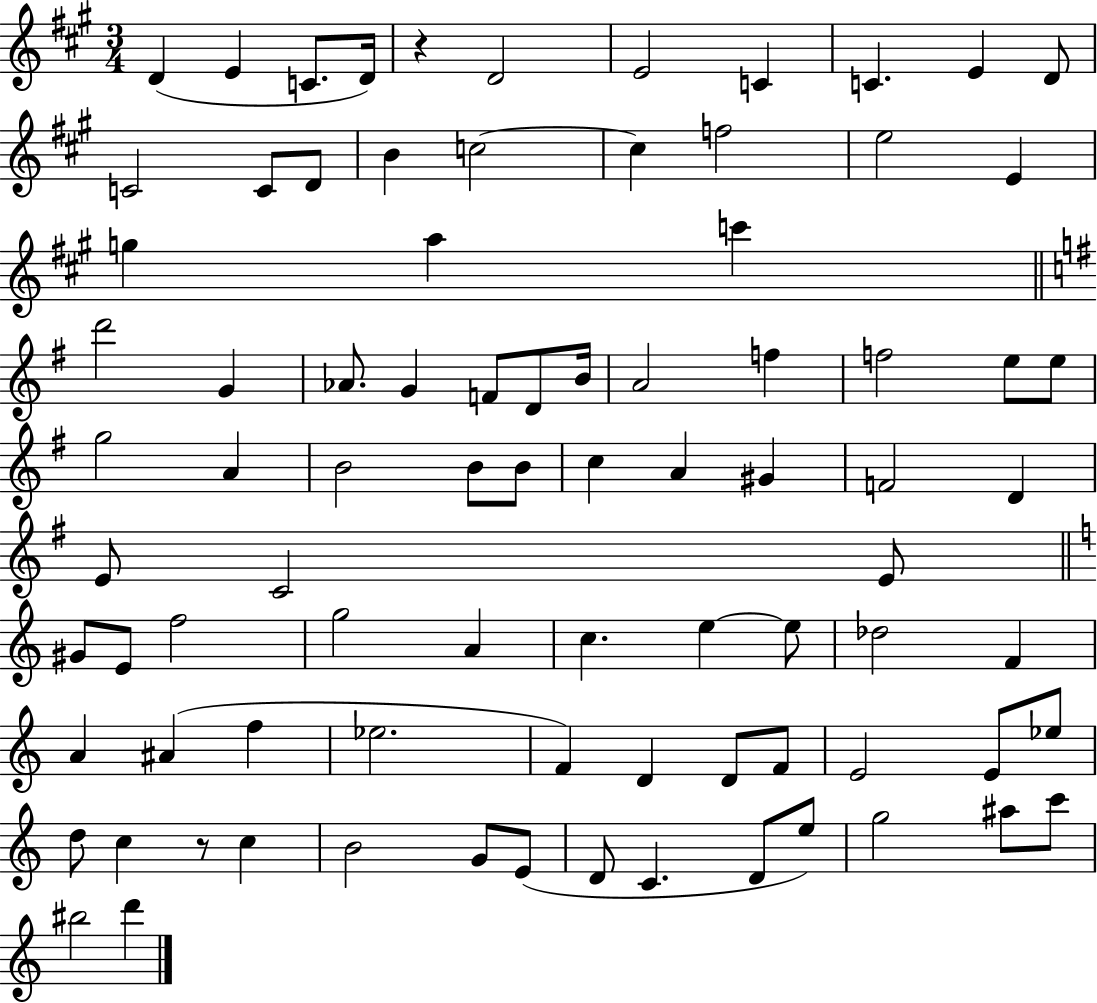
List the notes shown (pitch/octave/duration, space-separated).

D4/q E4/q C4/e. D4/s R/q D4/h E4/h C4/q C4/q. E4/q D4/e C4/h C4/e D4/e B4/q C5/h C5/q F5/h E5/h E4/q G5/q A5/q C6/q D6/h G4/q Ab4/e. G4/q F4/e D4/e B4/s A4/h F5/q F5/h E5/e E5/e G5/h A4/q B4/h B4/e B4/e C5/q A4/q G#4/q F4/h D4/q E4/e C4/h E4/e G#4/e E4/e F5/h G5/h A4/q C5/q. E5/q E5/e Db5/h F4/q A4/q A#4/q F5/q Eb5/h. F4/q D4/q D4/e F4/e E4/h E4/e Eb5/e D5/e C5/q R/e C5/q B4/h G4/e E4/e D4/e C4/q. D4/e E5/e G5/h A#5/e C6/e B#5/h D6/q